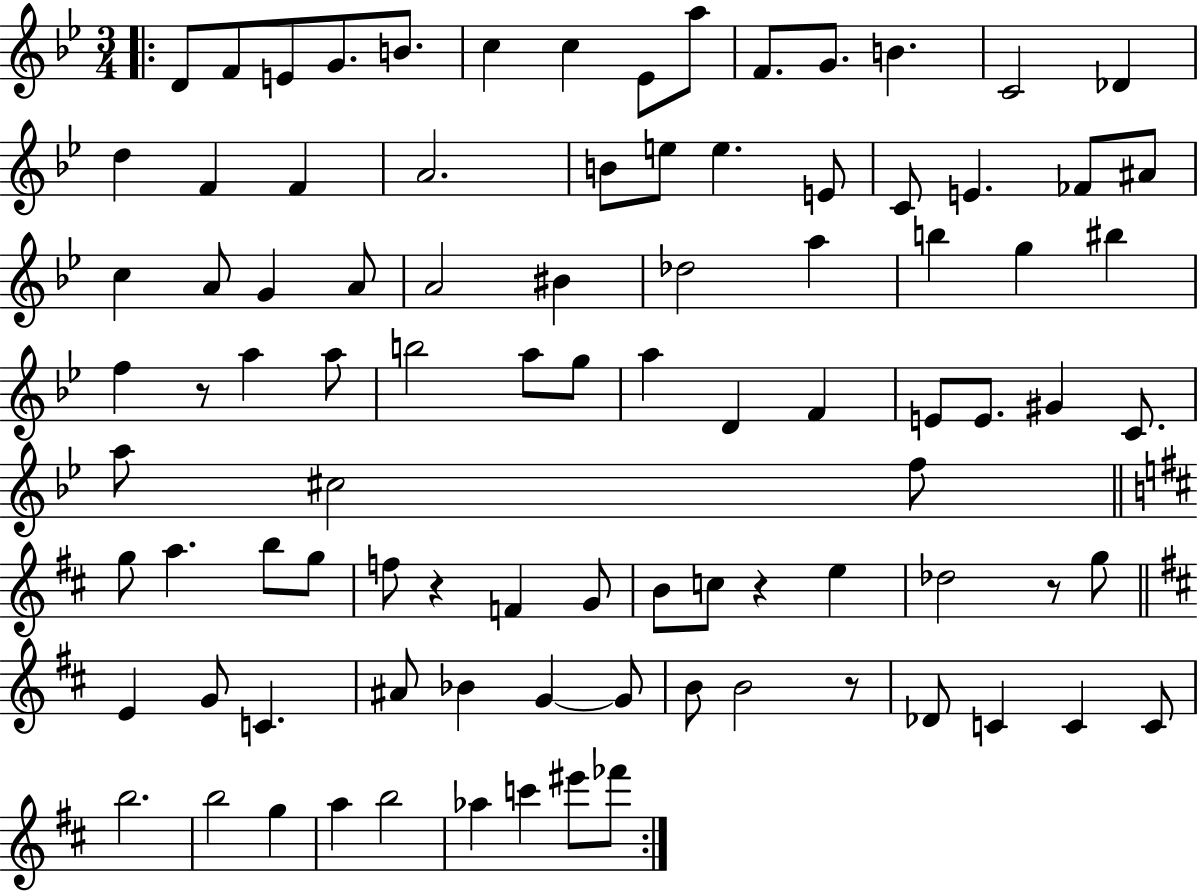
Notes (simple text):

D4/e F4/e E4/e G4/e. B4/e. C5/q C5/q Eb4/e A5/e F4/e. G4/e. B4/q. C4/h Db4/q D5/q F4/q F4/q A4/h. B4/e E5/e E5/q. E4/e C4/e E4/q. Fb4/e A#4/e C5/q A4/e G4/q A4/e A4/h B#4/q Db5/h A5/q B5/q G5/q B#5/q F5/q R/e A5/q A5/e B5/h A5/e G5/e A5/q D4/q F4/q E4/e E4/e. G#4/q C4/e. A5/e C#5/h F5/e G5/e A5/q. B5/e G5/e F5/e R/q F4/q G4/e B4/e C5/e R/q E5/q Db5/h R/e G5/e E4/q G4/e C4/q. A#4/e Bb4/q G4/q G4/e B4/e B4/h R/e Db4/e C4/q C4/q C4/e B5/h. B5/h G5/q A5/q B5/h Ab5/q C6/q E#6/e Fb6/e